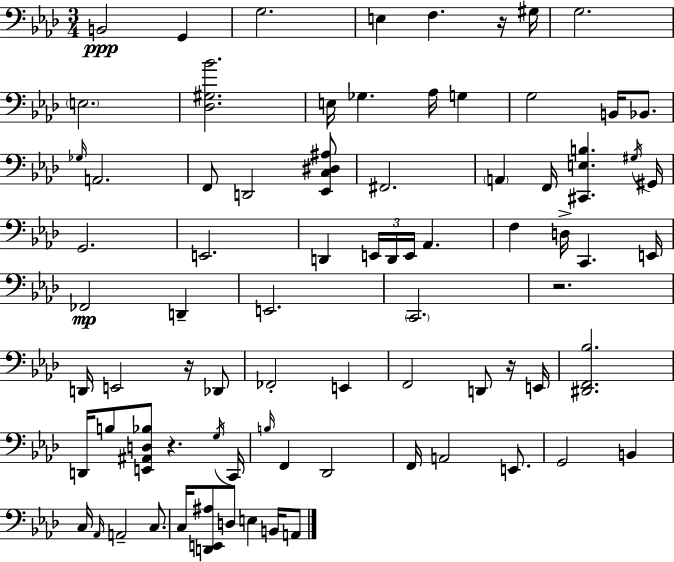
X:1
T:
M:3/4
L:1/8
K:Fm clef=bass
!ppp!=B,,4 G,,2 | G,6 | =E,2 F,3 z/2 ^G,/2 | G,6 |
=E,6 | [D,^G,B]6 | =E,/2 _G,3 A,/2 =G,2 | G,4 =B,,/2 _B,,3/2 |
{_G,/2} =A,,6 | F,, =D,,4 [E,,C,^D,^A,] | ^F,,6 | =A,,2 F,,/2 [^C,,=E,=B,]3 {/^G,/2} ^G,,/2 |
G,,6 | =E,,6 | =D,,2 (3=E,,/2 =D,,/2 =E,,/2 A,,3 | F,2 !accent!=D,/2 C,,3 =E,,/2 |
!mp!_F,,4 !tenuto!=D,,2 | =E,,6 | C,,6 | z6 |
=D,,/2 =E,,4 z/2 _D,, | ._F,,4 =E,,2 | F,,4 =D,, z/2 =E,,/2 | [^D,,F,,B,]6 |
=D,,/2 =B, [=E,,^A,,=D,_B,] z3 {/G,/2} C,,/2 | {=B,/2} F,,2 D,,4 | F,,/2 =A,,4 =E,,3/2 | G,,4 =B,,2 |
C,/2 {A,,/2} !tenuto!=A,,4 C,3/2 | C,/2 [=D,,=E,,^A,] =D, =E,2 =B,,/2 =A,, |]